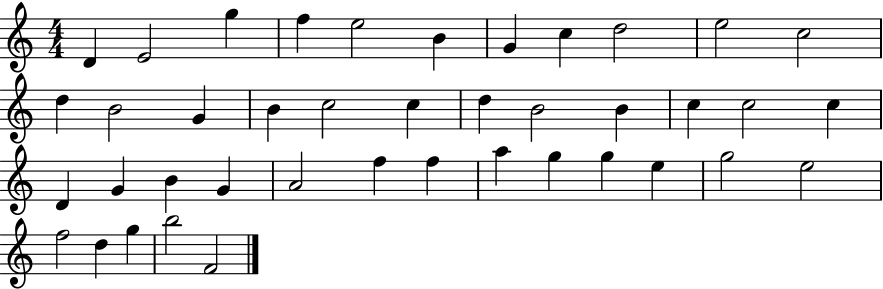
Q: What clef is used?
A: treble